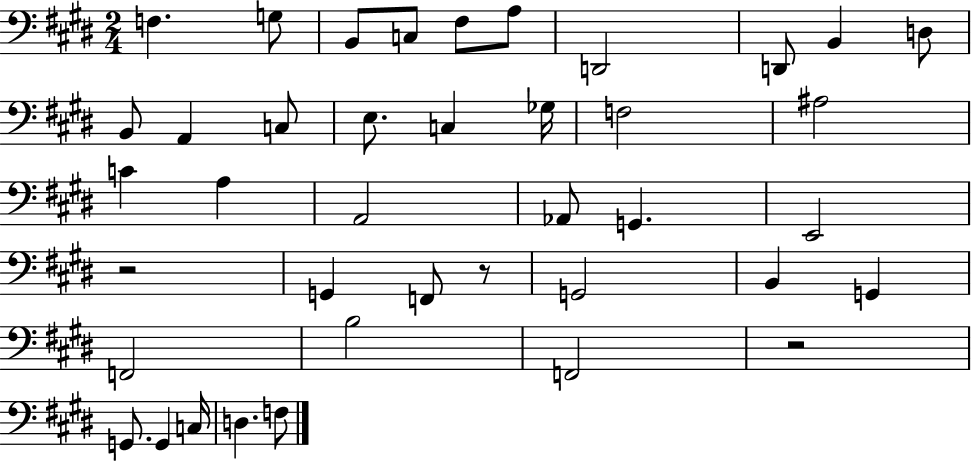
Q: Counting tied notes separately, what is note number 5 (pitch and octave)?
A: F#3